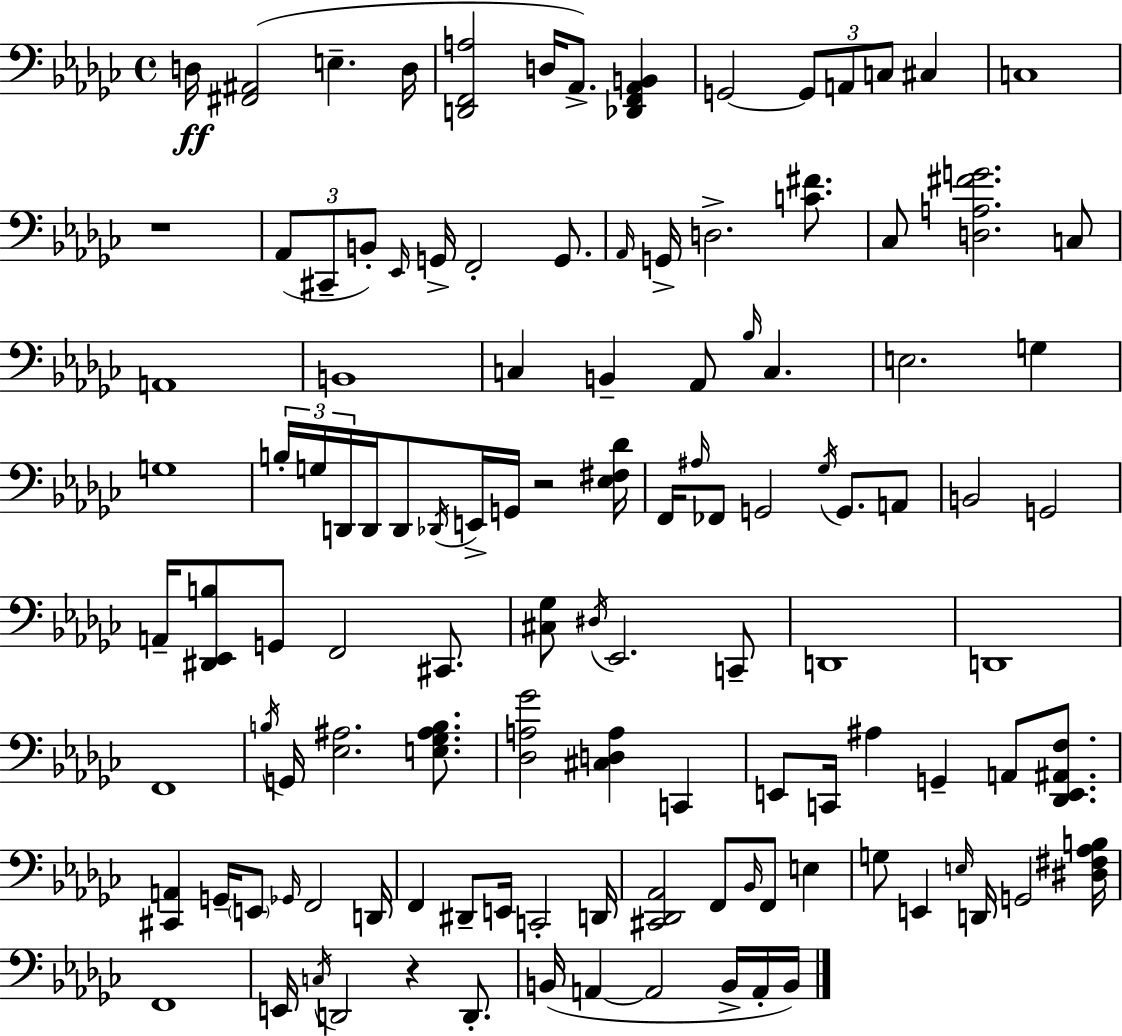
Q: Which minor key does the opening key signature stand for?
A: Eb minor